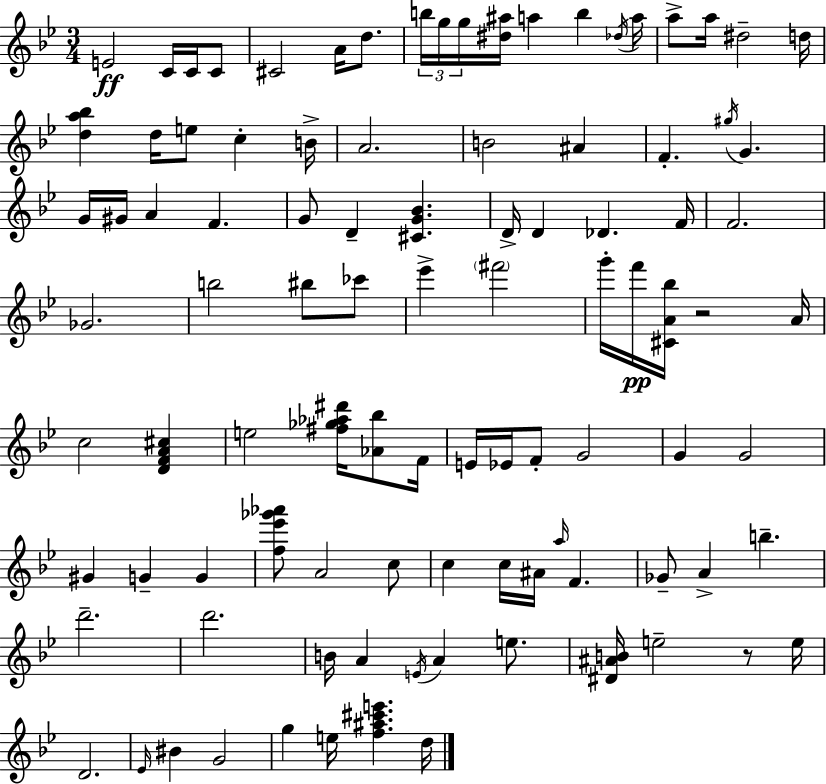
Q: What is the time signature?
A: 3/4